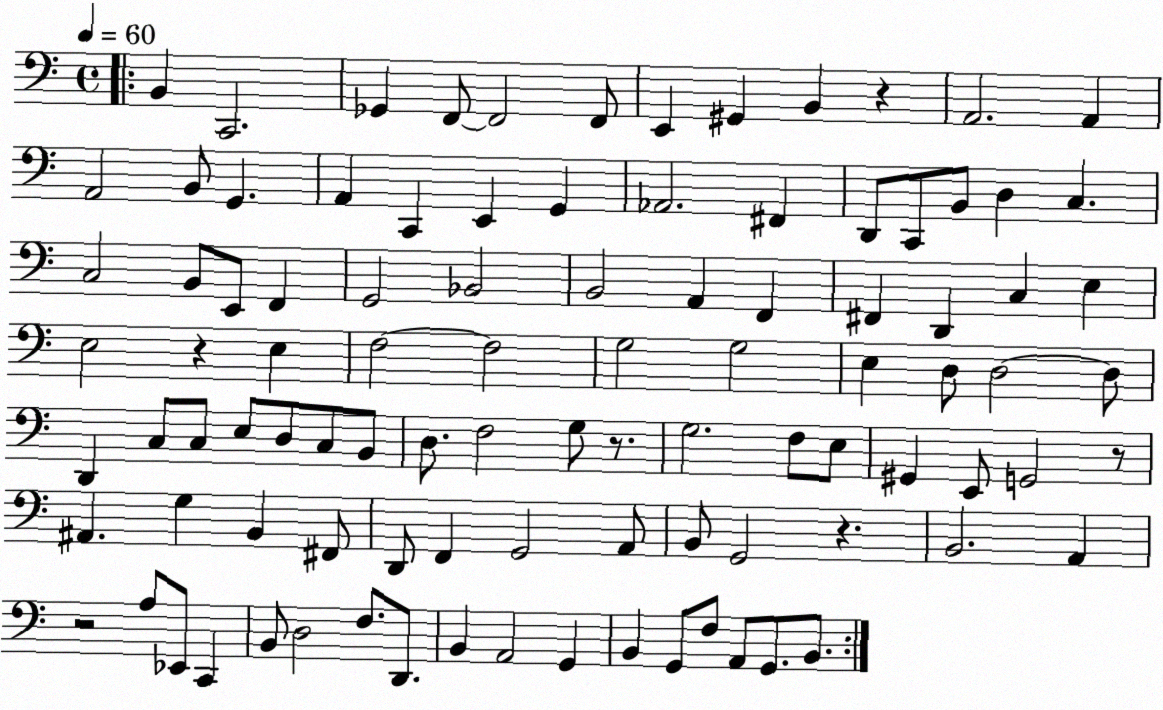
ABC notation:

X:1
T:
M:C
L:1/8
Q:1/4=60
K:C clef=bass
|: B,,2 C,,6 | _G,,2 F,,- F,,4 F,, | E,,2 ^G,,2 B,,2 z2 | A,,6 A,,2 |
A,,4 B,, G,,3 | A,,2 C,,2 E,,2 G,,2 | _A,,6 ^F,,2 | D,, C,, B,, D,2 C,3 |
C,4 B,, E,, F,,2 | G,,4 _B,,4 | B,,4 A,,2 F,,2 | ^F,,2 D,,2 C,2 E,2 |
E,4 z2 E,2 | F,4- F,4 | G,4 G,4 | E,2 D, D,4- D, |
D,,2 C, C, E, D, C, B,, | D,3/2 F,4 G, z3/2 | G,6 F, E, | ^G,,2 E,, =G,,4 z |
^A,,3 G,2 B,,2 ^F,, | D,, F,,2 G,,4 A,, | B,, G,,4 z3 | B,,6 A,,2 |
z4 A, _E,, C,,2 | B,, D,4 F,3/2 D,,3/2 | B,,2 A,,4 G,,2 | B,,2 G,, F, A,, G,,3/2 B,,3/2 :|